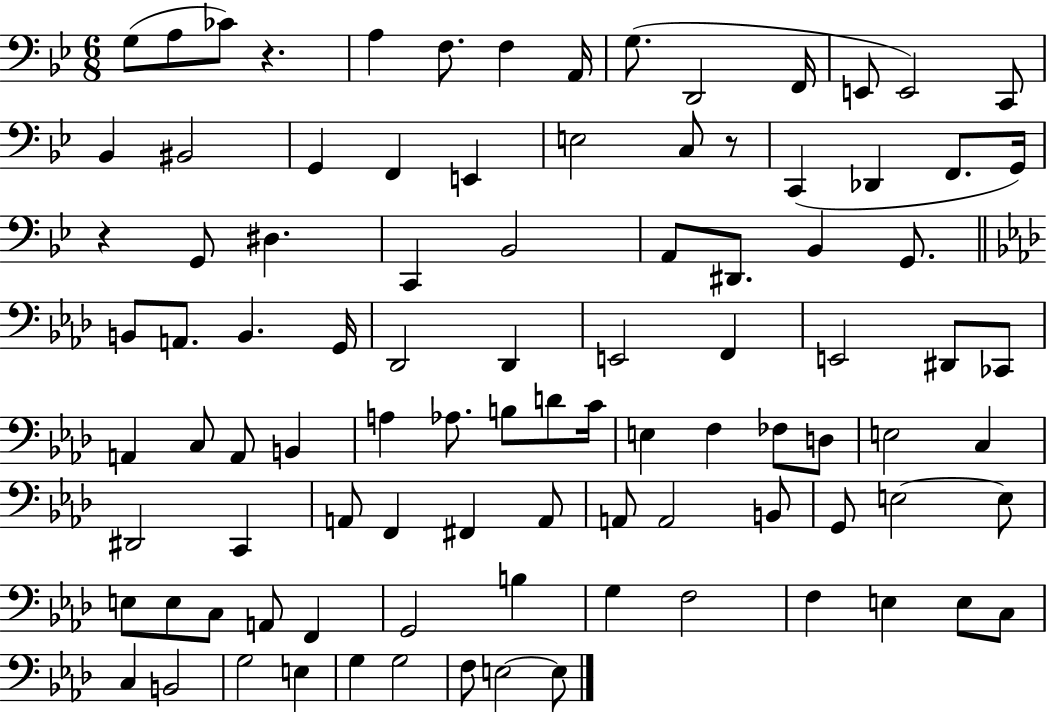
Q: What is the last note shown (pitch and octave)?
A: E3